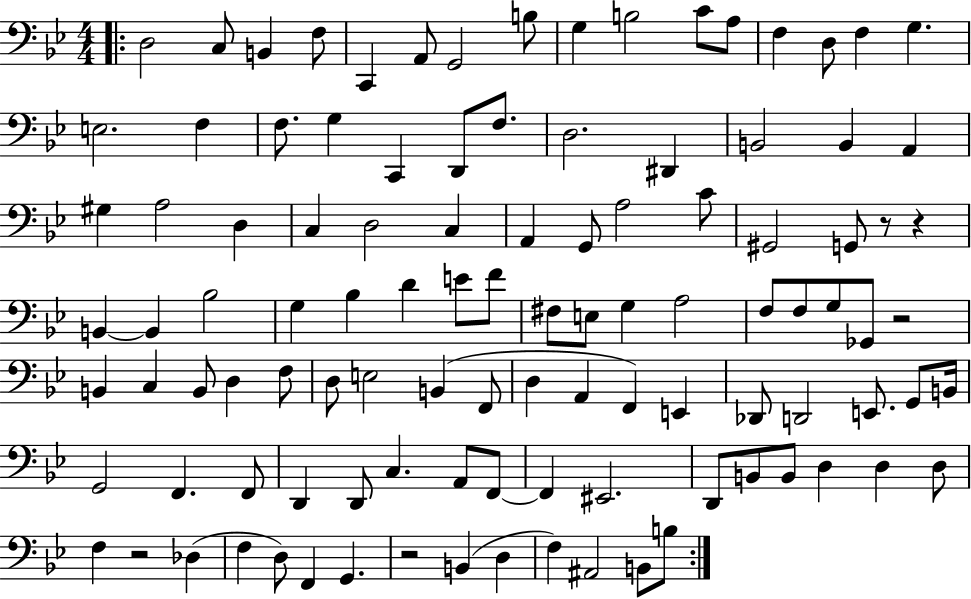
{
  \clef bass
  \numericTimeSignature
  \time 4/4
  \key bes \major
  \repeat volta 2 { \bar ".|:" d2 c8 b,4 f8 | c,4 a,8 g,2 b8 | g4 b2 c'8 a8 | f4 d8 f4 g4. | \break e2. f4 | f8. g4 c,4 d,8 f8. | d2. dis,4 | b,2 b,4 a,4 | \break gis4 a2 d4 | c4 d2 c4 | a,4 g,8 a2 c'8 | gis,2 g,8 r8 r4 | \break b,4~ b,4 bes2 | g4 bes4 d'4 e'8 f'8 | fis8 e8 g4 a2 | f8 f8 g8 ges,8 r2 | \break b,4 c4 b,8 d4 f8 | d8 e2 b,4( f,8 | d4 a,4 f,4) e,4 | des,8 d,2 e,8. g,8 b,16 | \break g,2 f,4. f,8 | d,4 d,8 c4. a,8 f,8~ | f,4 eis,2. | d,8 b,8 b,8 d4 d4 d8 | \break f4 r2 des4( | f4 d8) f,4 g,4. | r2 b,4( d4 | f4) ais,2 b,8 b8 | \break }
}